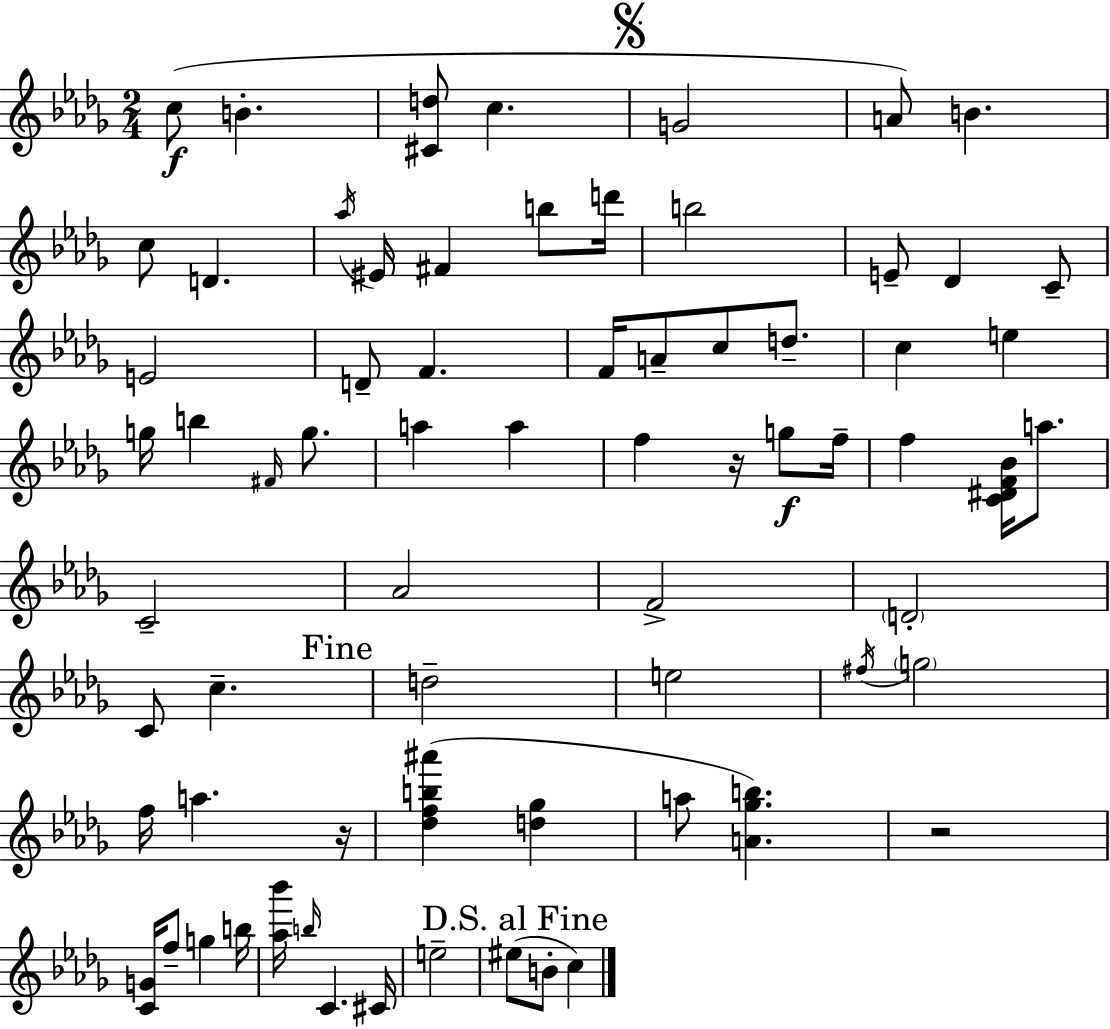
{
  \clef treble
  \numericTimeSignature
  \time 2/4
  \key bes \minor
  c''8(\f b'4.-. | <cis' d''>8 c''4. | \mark \markup { \musicglyph "scripts.segno" } g'2 | a'8) b'4. | \break c''8 d'4. | \acciaccatura { aes''16 } eis'16 fis'4 b''8 d'''16 | b''2 | e'8-- des'4 c'8-- | \break e'2 | d'8-- f'4. | f'16 a'8-- c''8 d''8.-- | c''4 e''4 | \break g''16 b''4 \grace { fis'16 } g''8. | a''4 a''4 | f''4 r16 g''8\f f''16-- | f''4 <c' dis' f' bes'>16 a''8. | \break c'2-- | aes'2 | f'2-> | \parenthesize d'2-. | \break c'8 c''4.-- | \once \override Score.RehearsalMark.break-visibility = #begin-of-line-invisible \once \override Score.RehearsalMark.self-alignment-X = #RIGHT \mark "Fine" d''2-- | e''2 | \acciaccatura { fis''16 } \parenthesize g''2 | \break f''16 a''4. r16 | <des'' f'' b'' ais'''>4( <d'' ges''>4 | a''8 <a' ges'' b''>4.) | r2 | \break <c' g'>16 f''8-- g''4 b''16 | <aes'' bes'''>16 \grace { b''16 } c'4. cis'16 | e''2-- | eis''8( b'8-. c''4) | \break \once \override Score.RehearsalMark.break-visibility = #begin-of-line-invisible \once \override Score.RehearsalMark.self-alignment-X = #RIGHT \mark "D.S. al Fine" \bar "|."
}